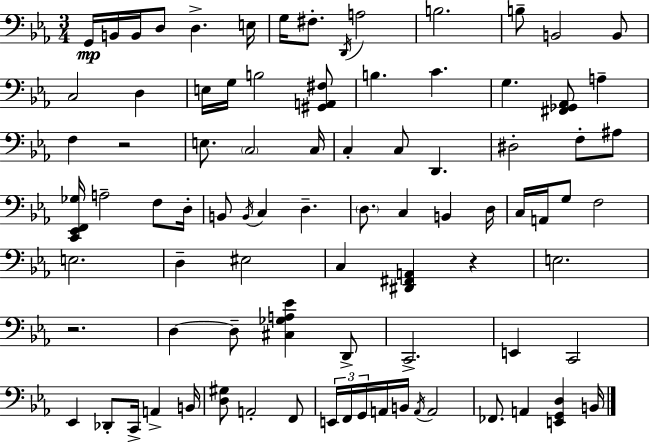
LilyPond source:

{
  \clef bass
  \numericTimeSignature
  \time 3/4
  \key c \minor
  g,16\mp b,16 b,16 d8 d4.-> e16 | g16 fis8.-. \acciaccatura { d,16 } a2 | b2. | b8-- b,2 b,8 | \break c2 d4 | e16 g16 b2 <gis, a, fis>8 | b4. c'4. | g4. <fis, ges, aes,>8 a4-- | \break f4 r2 | e8. \parenthesize c2 c16 | c4-. c8 d,4. | dis2-. f8-. ais8 | \break <c, ees, f, ges>16 a2-- f8 d16-. | b,8 \acciaccatura { b,16 } c4 d4.-- | \parenthesize d8. c4 b,4 d16 | c16 a,16 g8 f2 | \break e2. | d4-- eis2 | c4 <dis, fis, a,>4 r4 | e2. | \break r2. | d4~ d8-- <cis ges a ees'>4 d,8-> | c,2.-> | e,4 c,2 | \break ees,4 des,8-. c,16-> a,4-> b,16 | <d gis>8 a,2-. f,8 | \tuplet 3/2 { e,16 f,16 g,16 } a,16 b,16 \acciaccatura { a,16 } a,2 | fes,8. a,4 <e, g, d>4 b,16 | \break \bar "|."
}